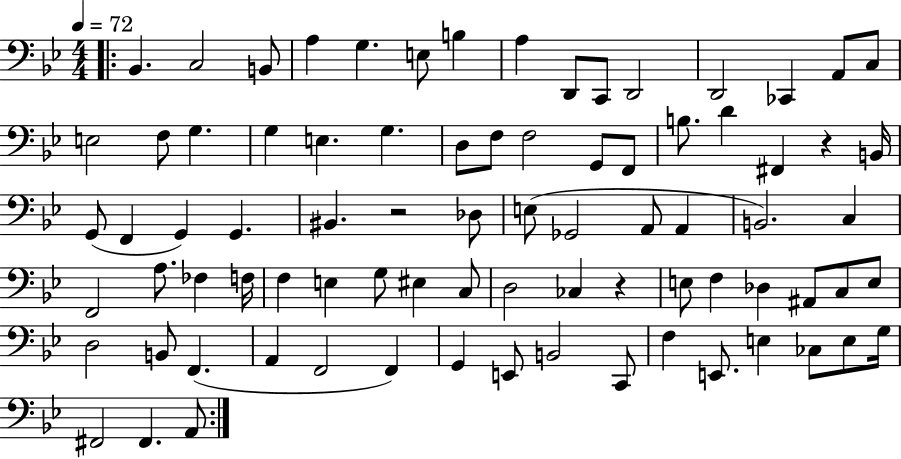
X:1
T:
M:4/4
L:1/8
Q:1/4=72
K:Bb clef=bass
|: B,,3 C,4 =B,, | A,2 G,3 =E, =B,2 | A,2 D,, C,, D,,4 | D,,4 _C,,2 A,, =C, |
=E,4 F, G,3 | G,2 =E,3 G,3 | D, F, F,4 G,, F,, | =B,3/2 D2 ^F,,2 z2 =B,,/2 |
(G,, F,,2 G,,2) G,,3 | ^B,,3 z4 _D, | (=E, _G,,4 A,, A,,2 | =B,,6) C,2 |
F,,4 A,3/2 _F,2 =F,/2 | F,2 =E,2 G, ^E,2 C, | D,4 _C,2 z2 | =E, F,2 _D,2 ^A,, C, =E, |
D,4 =B,, (F,,3 | A,,2 F,,4 F,,2) | G,,2 =E,, =B,,4 C,, | F,2 =E,,3/2 =E,2 _C, =E, G,/2 |
^F,,4 ^F,,3 A,, :|